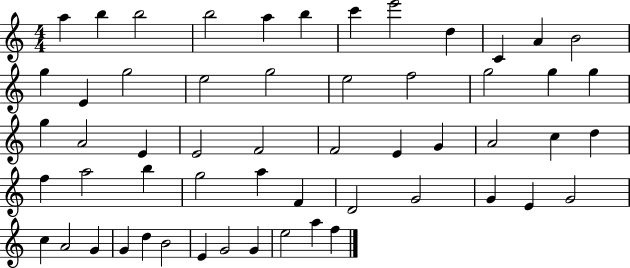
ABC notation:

X:1
T:
M:4/4
L:1/8
K:C
a2 b2 b4 | b4 a2 b2 | c'2 e'4 d2 | C2 A2 B4 |
g2 E2 g4 | e4 g4 | e4 f4 | g4 g2 g2 |
g2 A4 E2 | E4 F4 | F4 E2 G2 | A4 c2 d2 |
f2 a4 b2 | g4 a2 F2 | D4 G4 | G2 E2 G4 |
c2 A4 G2 | G2 d2 B4 | E2 G4 G2 | e4 a2 f2 |]